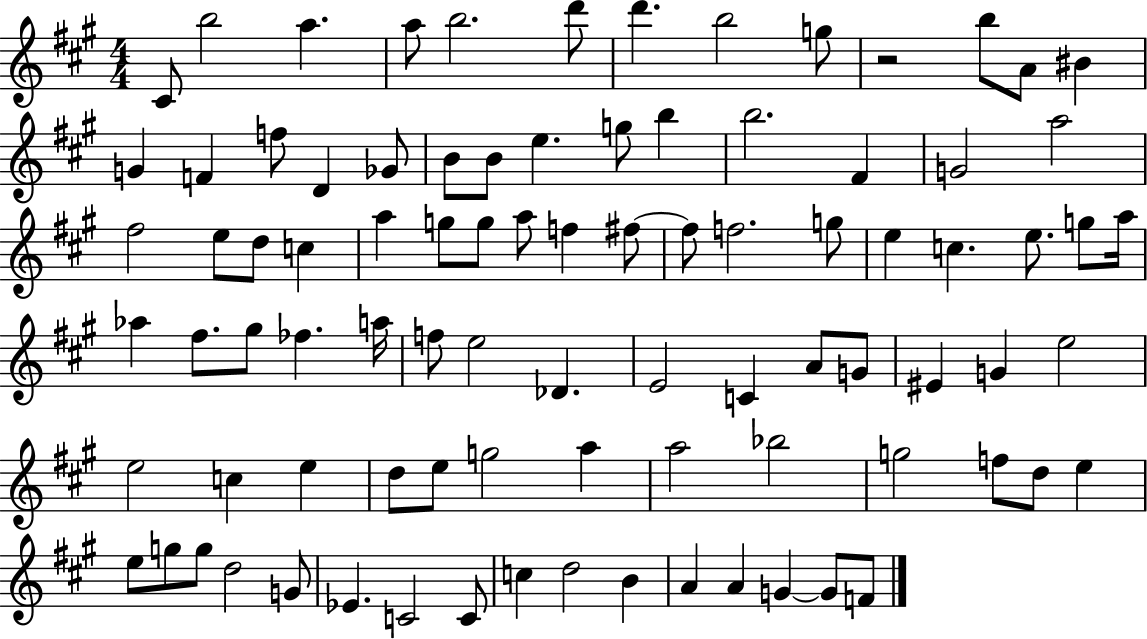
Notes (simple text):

C#4/e B5/h A5/q. A5/e B5/h. D6/e D6/q. B5/h G5/e R/h B5/e A4/e B#4/q G4/q F4/q F5/e D4/q Gb4/e B4/e B4/e E5/q. G5/e B5/q B5/h. F#4/q G4/h A5/h F#5/h E5/e D5/e C5/q A5/q G5/e G5/e A5/e F5/q F#5/e F#5/e F5/h. G5/e E5/q C5/q. E5/e. G5/e A5/s Ab5/q F#5/e. G#5/e Fb5/q. A5/s F5/e E5/h Db4/q. E4/h C4/q A4/e G4/e E#4/q G4/q E5/h E5/h C5/q E5/q D5/e E5/e G5/h A5/q A5/h Bb5/h G5/h F5/e D5/e E5/q E5/e G5/e G5/e D5/h G4/e Eb4/q. C4/h C4/e C5/q D5/h B4/q A4/q A4/q G4/q G4/e F4/e